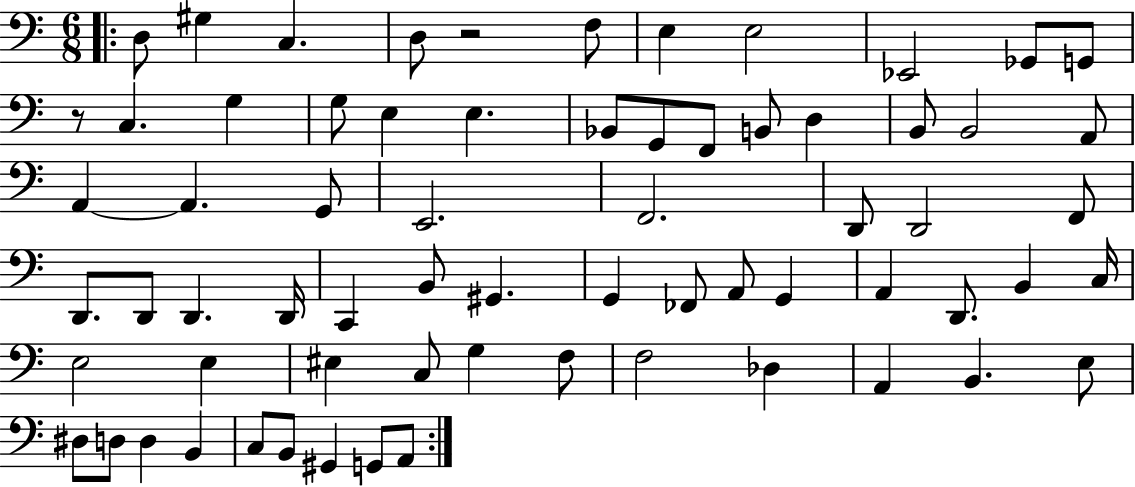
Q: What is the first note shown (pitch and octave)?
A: D3